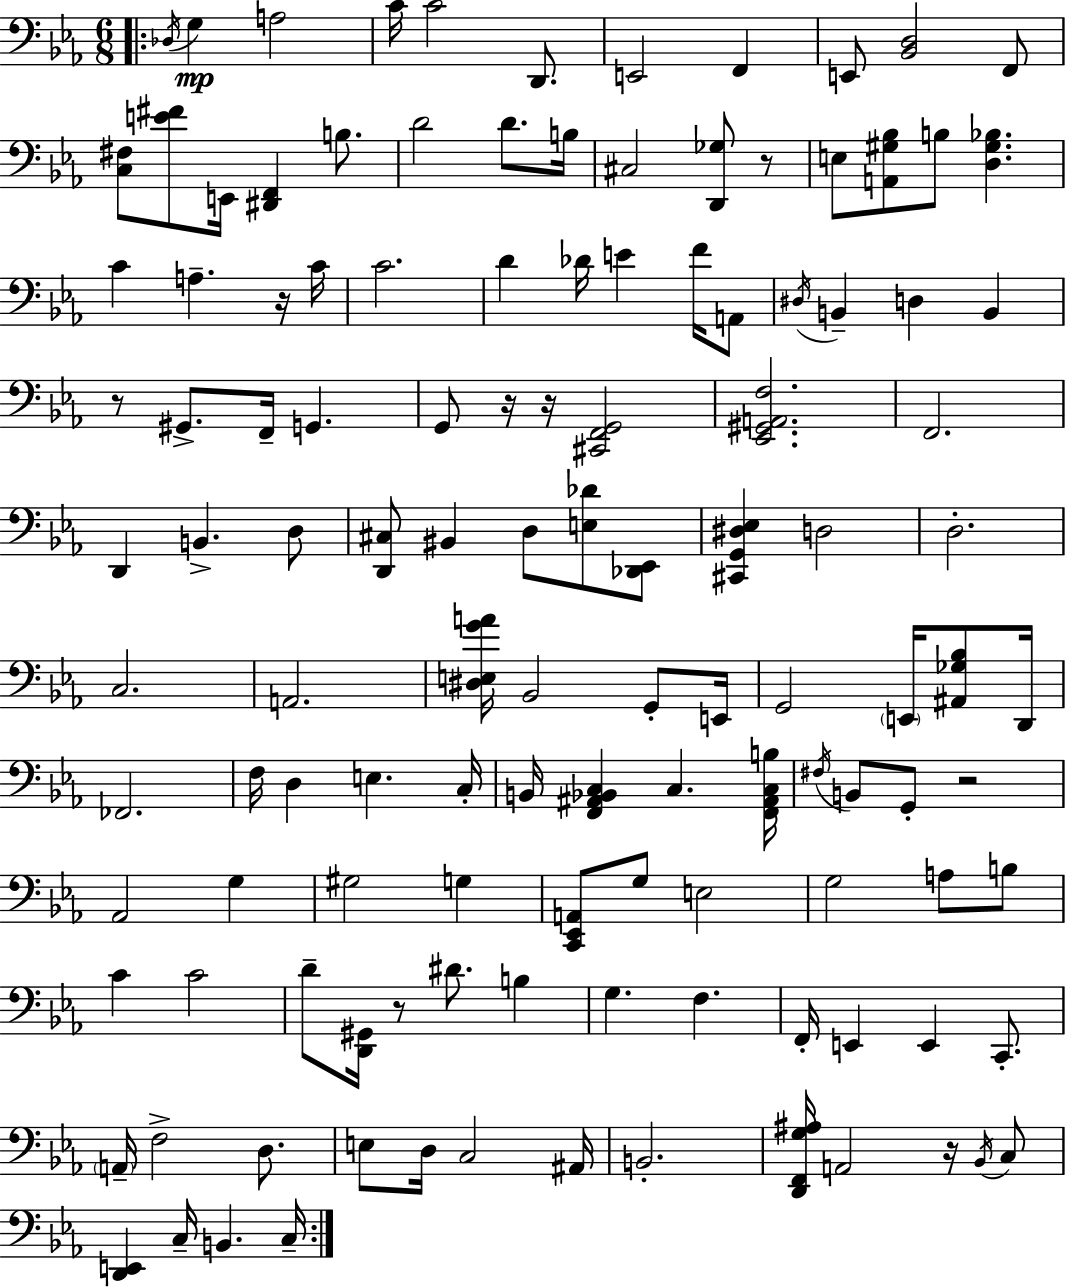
X:1
T:
M:6/8
L:1/8
K:Eb clef=bass
|: {/_D,/2} !mp!G,2 =A,4 | C/2 C4 D,,3/2 | =E,,4 F,,2 | =E,, [B,,D,]4 F,, |
[C,^F,] [=E^F] =E,,/2 [^D,,=F,,]2 =B,3/2 | D4 D3/2 =B,/2 | ^C,4 [D,,_G,] z | =E, [=A,,^G,B,] =B, [D,^G,_B,]3 |
C2 !tenuto!=A,3 z/2 C/2 | C6 | D2 _D/2 =E2 F/2 =A,, | {/^D,/2} !tenuto!=B,,2 =D,2 =B,,2 |
z !accent!^G,,3/2 !tenuto!F,,/2 =G,,3 | G,, z/2 z/2 [^C,,F,,G,,]4 | [E,,^G,,=A,,F,]6 | F,,6 |
D,,2 !accent!=B,,3 D, | [D,,^C,] ^B,,2 D, [=E,_D] [_D,,_E,,] | [^C,,G,,^D,E,]2 =D,4 | .D,6 |
C,6 | =A,,6 | [^D,=E,G=A]/2 B,,4 .G,, =E,,/2 | G,,4 =E,,/2 [^A,,_G,B,] D,,/2 |
_F,,6 | F,/2 D,2 =E,3 .C,/2 | =B,,/2 [F,,^A,,_B,,C,]2 C,3 [F,,^A,,C,=B,]/2 | {/^F,/2} =B,, .G,, z4 |
A,,4 G,2 | ^G,4 =G,2 | [C,,E,,=A,,] G, =E,4 | G,4 =A, =B, |
C2 C4 | !tenuto!D [D,,^G,,]/2 z ^D3/2 =B,2 | G,3 F,3 | .F,,/2 =E,,2 =E,,2 .C,,3/2 |
!tenuto!=A,,/2 !accent!F,4 D,3/2 | =E, D,/2 C,4 ^A,,/2 | .=B,,6 | [D,,F,,G,^A,]/2 =A,,4 z/2 {/B,,/2} C, |
[D,,=E,,]2 !tenuto!C,/2 =B,,3 !tenuto!C,/2 :|